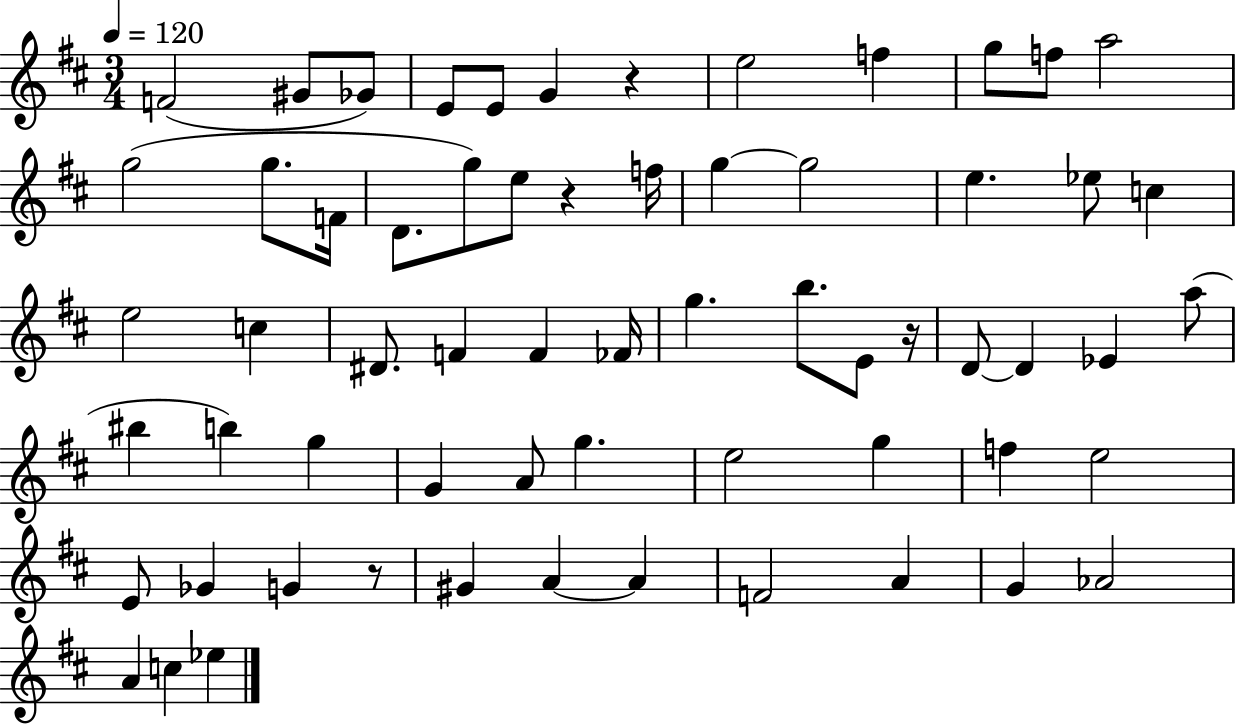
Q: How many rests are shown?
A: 4